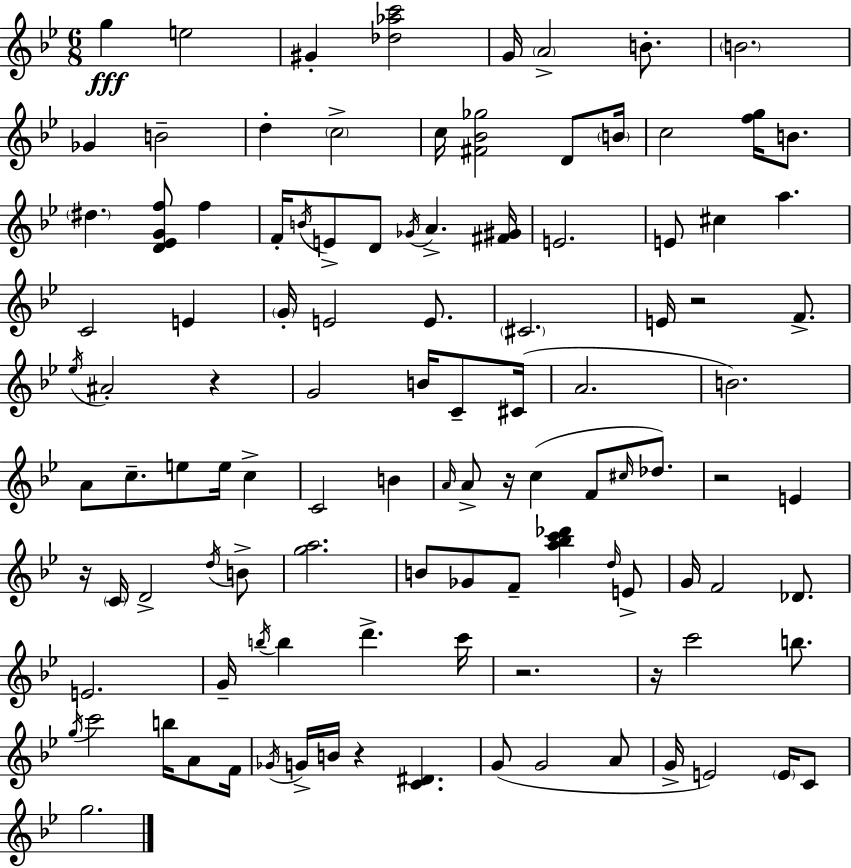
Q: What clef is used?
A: treble